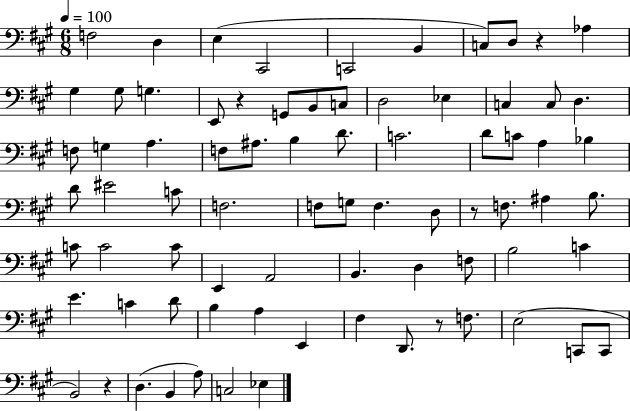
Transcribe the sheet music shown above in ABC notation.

X:1
T:
M:6/8
L:1/8
Q:1/4=100
K:A clef=bass
=F,4 D,2 | (E,2 C,,4 | =C,,4 B,,2 | =C,) D, z2 _A,2 |
G,2 G, =G,3 | E,, z2 =G,, B,, =C, | D,4 _E,2 | =C,2 =C, D,3 |
=F, =G,2 A,3 | =F, ^A,3/2 B,2 D3/2 | =C6 | D =C A,2 _B,2 |
D ^E4 =C | =F,6 | =F, =G, =F,3 D, | z =F,3/2 ^A,2 B,3/2 |
=C =C4 =C | E,,2 A,,4 | B,,3 D,2 =F, | B,4 =C2 |
E3 =C2 D | B,2 A,2 E,,2 | F,2 D,,3/2 z =F,3/2 | (E,4 =C,, =C,, |
B,,4) z2 | (D,3 B,,2 A,) | =C,4 _E,2 |]